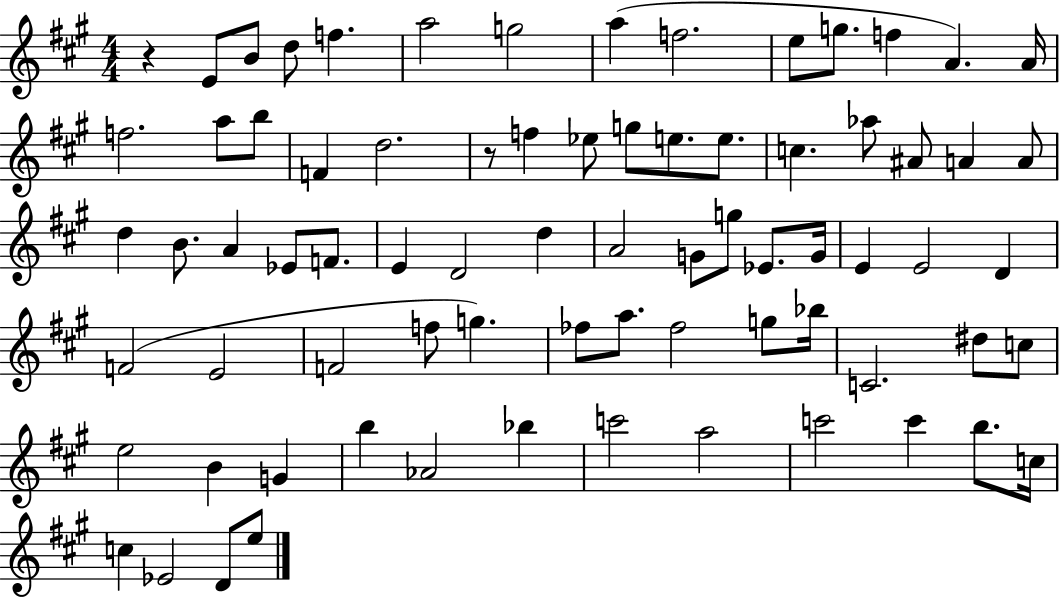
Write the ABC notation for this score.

X:1
T:
M:4/4
L:1/8
K:A
z2 E B d =f3 | a4 =g4 | (a2 =f6 | e =g3/2 =f2 A3) A/2 |
=f6 a b | =F2 d6 | z =f2 _e =g =e3/2 =e3/2 | =c3 _a ^A =A2 =A |
d2 B3/2 A2 _E =F3/2 | E2 D4 d2 | A4 =G =g _E3/2 =G/2 | E2 E4 D2 |
(=F4 E4 | =F4 =f =g3) | _f a3/2 _f4 =g _b/2 | =C6 ^d =c |
e4 B2 =G2 | b2 _A4 _b2 | =c'4 a4 | =c'4 =c'2 b3/2 =c/2 |
=c2 _E4 D =e |]